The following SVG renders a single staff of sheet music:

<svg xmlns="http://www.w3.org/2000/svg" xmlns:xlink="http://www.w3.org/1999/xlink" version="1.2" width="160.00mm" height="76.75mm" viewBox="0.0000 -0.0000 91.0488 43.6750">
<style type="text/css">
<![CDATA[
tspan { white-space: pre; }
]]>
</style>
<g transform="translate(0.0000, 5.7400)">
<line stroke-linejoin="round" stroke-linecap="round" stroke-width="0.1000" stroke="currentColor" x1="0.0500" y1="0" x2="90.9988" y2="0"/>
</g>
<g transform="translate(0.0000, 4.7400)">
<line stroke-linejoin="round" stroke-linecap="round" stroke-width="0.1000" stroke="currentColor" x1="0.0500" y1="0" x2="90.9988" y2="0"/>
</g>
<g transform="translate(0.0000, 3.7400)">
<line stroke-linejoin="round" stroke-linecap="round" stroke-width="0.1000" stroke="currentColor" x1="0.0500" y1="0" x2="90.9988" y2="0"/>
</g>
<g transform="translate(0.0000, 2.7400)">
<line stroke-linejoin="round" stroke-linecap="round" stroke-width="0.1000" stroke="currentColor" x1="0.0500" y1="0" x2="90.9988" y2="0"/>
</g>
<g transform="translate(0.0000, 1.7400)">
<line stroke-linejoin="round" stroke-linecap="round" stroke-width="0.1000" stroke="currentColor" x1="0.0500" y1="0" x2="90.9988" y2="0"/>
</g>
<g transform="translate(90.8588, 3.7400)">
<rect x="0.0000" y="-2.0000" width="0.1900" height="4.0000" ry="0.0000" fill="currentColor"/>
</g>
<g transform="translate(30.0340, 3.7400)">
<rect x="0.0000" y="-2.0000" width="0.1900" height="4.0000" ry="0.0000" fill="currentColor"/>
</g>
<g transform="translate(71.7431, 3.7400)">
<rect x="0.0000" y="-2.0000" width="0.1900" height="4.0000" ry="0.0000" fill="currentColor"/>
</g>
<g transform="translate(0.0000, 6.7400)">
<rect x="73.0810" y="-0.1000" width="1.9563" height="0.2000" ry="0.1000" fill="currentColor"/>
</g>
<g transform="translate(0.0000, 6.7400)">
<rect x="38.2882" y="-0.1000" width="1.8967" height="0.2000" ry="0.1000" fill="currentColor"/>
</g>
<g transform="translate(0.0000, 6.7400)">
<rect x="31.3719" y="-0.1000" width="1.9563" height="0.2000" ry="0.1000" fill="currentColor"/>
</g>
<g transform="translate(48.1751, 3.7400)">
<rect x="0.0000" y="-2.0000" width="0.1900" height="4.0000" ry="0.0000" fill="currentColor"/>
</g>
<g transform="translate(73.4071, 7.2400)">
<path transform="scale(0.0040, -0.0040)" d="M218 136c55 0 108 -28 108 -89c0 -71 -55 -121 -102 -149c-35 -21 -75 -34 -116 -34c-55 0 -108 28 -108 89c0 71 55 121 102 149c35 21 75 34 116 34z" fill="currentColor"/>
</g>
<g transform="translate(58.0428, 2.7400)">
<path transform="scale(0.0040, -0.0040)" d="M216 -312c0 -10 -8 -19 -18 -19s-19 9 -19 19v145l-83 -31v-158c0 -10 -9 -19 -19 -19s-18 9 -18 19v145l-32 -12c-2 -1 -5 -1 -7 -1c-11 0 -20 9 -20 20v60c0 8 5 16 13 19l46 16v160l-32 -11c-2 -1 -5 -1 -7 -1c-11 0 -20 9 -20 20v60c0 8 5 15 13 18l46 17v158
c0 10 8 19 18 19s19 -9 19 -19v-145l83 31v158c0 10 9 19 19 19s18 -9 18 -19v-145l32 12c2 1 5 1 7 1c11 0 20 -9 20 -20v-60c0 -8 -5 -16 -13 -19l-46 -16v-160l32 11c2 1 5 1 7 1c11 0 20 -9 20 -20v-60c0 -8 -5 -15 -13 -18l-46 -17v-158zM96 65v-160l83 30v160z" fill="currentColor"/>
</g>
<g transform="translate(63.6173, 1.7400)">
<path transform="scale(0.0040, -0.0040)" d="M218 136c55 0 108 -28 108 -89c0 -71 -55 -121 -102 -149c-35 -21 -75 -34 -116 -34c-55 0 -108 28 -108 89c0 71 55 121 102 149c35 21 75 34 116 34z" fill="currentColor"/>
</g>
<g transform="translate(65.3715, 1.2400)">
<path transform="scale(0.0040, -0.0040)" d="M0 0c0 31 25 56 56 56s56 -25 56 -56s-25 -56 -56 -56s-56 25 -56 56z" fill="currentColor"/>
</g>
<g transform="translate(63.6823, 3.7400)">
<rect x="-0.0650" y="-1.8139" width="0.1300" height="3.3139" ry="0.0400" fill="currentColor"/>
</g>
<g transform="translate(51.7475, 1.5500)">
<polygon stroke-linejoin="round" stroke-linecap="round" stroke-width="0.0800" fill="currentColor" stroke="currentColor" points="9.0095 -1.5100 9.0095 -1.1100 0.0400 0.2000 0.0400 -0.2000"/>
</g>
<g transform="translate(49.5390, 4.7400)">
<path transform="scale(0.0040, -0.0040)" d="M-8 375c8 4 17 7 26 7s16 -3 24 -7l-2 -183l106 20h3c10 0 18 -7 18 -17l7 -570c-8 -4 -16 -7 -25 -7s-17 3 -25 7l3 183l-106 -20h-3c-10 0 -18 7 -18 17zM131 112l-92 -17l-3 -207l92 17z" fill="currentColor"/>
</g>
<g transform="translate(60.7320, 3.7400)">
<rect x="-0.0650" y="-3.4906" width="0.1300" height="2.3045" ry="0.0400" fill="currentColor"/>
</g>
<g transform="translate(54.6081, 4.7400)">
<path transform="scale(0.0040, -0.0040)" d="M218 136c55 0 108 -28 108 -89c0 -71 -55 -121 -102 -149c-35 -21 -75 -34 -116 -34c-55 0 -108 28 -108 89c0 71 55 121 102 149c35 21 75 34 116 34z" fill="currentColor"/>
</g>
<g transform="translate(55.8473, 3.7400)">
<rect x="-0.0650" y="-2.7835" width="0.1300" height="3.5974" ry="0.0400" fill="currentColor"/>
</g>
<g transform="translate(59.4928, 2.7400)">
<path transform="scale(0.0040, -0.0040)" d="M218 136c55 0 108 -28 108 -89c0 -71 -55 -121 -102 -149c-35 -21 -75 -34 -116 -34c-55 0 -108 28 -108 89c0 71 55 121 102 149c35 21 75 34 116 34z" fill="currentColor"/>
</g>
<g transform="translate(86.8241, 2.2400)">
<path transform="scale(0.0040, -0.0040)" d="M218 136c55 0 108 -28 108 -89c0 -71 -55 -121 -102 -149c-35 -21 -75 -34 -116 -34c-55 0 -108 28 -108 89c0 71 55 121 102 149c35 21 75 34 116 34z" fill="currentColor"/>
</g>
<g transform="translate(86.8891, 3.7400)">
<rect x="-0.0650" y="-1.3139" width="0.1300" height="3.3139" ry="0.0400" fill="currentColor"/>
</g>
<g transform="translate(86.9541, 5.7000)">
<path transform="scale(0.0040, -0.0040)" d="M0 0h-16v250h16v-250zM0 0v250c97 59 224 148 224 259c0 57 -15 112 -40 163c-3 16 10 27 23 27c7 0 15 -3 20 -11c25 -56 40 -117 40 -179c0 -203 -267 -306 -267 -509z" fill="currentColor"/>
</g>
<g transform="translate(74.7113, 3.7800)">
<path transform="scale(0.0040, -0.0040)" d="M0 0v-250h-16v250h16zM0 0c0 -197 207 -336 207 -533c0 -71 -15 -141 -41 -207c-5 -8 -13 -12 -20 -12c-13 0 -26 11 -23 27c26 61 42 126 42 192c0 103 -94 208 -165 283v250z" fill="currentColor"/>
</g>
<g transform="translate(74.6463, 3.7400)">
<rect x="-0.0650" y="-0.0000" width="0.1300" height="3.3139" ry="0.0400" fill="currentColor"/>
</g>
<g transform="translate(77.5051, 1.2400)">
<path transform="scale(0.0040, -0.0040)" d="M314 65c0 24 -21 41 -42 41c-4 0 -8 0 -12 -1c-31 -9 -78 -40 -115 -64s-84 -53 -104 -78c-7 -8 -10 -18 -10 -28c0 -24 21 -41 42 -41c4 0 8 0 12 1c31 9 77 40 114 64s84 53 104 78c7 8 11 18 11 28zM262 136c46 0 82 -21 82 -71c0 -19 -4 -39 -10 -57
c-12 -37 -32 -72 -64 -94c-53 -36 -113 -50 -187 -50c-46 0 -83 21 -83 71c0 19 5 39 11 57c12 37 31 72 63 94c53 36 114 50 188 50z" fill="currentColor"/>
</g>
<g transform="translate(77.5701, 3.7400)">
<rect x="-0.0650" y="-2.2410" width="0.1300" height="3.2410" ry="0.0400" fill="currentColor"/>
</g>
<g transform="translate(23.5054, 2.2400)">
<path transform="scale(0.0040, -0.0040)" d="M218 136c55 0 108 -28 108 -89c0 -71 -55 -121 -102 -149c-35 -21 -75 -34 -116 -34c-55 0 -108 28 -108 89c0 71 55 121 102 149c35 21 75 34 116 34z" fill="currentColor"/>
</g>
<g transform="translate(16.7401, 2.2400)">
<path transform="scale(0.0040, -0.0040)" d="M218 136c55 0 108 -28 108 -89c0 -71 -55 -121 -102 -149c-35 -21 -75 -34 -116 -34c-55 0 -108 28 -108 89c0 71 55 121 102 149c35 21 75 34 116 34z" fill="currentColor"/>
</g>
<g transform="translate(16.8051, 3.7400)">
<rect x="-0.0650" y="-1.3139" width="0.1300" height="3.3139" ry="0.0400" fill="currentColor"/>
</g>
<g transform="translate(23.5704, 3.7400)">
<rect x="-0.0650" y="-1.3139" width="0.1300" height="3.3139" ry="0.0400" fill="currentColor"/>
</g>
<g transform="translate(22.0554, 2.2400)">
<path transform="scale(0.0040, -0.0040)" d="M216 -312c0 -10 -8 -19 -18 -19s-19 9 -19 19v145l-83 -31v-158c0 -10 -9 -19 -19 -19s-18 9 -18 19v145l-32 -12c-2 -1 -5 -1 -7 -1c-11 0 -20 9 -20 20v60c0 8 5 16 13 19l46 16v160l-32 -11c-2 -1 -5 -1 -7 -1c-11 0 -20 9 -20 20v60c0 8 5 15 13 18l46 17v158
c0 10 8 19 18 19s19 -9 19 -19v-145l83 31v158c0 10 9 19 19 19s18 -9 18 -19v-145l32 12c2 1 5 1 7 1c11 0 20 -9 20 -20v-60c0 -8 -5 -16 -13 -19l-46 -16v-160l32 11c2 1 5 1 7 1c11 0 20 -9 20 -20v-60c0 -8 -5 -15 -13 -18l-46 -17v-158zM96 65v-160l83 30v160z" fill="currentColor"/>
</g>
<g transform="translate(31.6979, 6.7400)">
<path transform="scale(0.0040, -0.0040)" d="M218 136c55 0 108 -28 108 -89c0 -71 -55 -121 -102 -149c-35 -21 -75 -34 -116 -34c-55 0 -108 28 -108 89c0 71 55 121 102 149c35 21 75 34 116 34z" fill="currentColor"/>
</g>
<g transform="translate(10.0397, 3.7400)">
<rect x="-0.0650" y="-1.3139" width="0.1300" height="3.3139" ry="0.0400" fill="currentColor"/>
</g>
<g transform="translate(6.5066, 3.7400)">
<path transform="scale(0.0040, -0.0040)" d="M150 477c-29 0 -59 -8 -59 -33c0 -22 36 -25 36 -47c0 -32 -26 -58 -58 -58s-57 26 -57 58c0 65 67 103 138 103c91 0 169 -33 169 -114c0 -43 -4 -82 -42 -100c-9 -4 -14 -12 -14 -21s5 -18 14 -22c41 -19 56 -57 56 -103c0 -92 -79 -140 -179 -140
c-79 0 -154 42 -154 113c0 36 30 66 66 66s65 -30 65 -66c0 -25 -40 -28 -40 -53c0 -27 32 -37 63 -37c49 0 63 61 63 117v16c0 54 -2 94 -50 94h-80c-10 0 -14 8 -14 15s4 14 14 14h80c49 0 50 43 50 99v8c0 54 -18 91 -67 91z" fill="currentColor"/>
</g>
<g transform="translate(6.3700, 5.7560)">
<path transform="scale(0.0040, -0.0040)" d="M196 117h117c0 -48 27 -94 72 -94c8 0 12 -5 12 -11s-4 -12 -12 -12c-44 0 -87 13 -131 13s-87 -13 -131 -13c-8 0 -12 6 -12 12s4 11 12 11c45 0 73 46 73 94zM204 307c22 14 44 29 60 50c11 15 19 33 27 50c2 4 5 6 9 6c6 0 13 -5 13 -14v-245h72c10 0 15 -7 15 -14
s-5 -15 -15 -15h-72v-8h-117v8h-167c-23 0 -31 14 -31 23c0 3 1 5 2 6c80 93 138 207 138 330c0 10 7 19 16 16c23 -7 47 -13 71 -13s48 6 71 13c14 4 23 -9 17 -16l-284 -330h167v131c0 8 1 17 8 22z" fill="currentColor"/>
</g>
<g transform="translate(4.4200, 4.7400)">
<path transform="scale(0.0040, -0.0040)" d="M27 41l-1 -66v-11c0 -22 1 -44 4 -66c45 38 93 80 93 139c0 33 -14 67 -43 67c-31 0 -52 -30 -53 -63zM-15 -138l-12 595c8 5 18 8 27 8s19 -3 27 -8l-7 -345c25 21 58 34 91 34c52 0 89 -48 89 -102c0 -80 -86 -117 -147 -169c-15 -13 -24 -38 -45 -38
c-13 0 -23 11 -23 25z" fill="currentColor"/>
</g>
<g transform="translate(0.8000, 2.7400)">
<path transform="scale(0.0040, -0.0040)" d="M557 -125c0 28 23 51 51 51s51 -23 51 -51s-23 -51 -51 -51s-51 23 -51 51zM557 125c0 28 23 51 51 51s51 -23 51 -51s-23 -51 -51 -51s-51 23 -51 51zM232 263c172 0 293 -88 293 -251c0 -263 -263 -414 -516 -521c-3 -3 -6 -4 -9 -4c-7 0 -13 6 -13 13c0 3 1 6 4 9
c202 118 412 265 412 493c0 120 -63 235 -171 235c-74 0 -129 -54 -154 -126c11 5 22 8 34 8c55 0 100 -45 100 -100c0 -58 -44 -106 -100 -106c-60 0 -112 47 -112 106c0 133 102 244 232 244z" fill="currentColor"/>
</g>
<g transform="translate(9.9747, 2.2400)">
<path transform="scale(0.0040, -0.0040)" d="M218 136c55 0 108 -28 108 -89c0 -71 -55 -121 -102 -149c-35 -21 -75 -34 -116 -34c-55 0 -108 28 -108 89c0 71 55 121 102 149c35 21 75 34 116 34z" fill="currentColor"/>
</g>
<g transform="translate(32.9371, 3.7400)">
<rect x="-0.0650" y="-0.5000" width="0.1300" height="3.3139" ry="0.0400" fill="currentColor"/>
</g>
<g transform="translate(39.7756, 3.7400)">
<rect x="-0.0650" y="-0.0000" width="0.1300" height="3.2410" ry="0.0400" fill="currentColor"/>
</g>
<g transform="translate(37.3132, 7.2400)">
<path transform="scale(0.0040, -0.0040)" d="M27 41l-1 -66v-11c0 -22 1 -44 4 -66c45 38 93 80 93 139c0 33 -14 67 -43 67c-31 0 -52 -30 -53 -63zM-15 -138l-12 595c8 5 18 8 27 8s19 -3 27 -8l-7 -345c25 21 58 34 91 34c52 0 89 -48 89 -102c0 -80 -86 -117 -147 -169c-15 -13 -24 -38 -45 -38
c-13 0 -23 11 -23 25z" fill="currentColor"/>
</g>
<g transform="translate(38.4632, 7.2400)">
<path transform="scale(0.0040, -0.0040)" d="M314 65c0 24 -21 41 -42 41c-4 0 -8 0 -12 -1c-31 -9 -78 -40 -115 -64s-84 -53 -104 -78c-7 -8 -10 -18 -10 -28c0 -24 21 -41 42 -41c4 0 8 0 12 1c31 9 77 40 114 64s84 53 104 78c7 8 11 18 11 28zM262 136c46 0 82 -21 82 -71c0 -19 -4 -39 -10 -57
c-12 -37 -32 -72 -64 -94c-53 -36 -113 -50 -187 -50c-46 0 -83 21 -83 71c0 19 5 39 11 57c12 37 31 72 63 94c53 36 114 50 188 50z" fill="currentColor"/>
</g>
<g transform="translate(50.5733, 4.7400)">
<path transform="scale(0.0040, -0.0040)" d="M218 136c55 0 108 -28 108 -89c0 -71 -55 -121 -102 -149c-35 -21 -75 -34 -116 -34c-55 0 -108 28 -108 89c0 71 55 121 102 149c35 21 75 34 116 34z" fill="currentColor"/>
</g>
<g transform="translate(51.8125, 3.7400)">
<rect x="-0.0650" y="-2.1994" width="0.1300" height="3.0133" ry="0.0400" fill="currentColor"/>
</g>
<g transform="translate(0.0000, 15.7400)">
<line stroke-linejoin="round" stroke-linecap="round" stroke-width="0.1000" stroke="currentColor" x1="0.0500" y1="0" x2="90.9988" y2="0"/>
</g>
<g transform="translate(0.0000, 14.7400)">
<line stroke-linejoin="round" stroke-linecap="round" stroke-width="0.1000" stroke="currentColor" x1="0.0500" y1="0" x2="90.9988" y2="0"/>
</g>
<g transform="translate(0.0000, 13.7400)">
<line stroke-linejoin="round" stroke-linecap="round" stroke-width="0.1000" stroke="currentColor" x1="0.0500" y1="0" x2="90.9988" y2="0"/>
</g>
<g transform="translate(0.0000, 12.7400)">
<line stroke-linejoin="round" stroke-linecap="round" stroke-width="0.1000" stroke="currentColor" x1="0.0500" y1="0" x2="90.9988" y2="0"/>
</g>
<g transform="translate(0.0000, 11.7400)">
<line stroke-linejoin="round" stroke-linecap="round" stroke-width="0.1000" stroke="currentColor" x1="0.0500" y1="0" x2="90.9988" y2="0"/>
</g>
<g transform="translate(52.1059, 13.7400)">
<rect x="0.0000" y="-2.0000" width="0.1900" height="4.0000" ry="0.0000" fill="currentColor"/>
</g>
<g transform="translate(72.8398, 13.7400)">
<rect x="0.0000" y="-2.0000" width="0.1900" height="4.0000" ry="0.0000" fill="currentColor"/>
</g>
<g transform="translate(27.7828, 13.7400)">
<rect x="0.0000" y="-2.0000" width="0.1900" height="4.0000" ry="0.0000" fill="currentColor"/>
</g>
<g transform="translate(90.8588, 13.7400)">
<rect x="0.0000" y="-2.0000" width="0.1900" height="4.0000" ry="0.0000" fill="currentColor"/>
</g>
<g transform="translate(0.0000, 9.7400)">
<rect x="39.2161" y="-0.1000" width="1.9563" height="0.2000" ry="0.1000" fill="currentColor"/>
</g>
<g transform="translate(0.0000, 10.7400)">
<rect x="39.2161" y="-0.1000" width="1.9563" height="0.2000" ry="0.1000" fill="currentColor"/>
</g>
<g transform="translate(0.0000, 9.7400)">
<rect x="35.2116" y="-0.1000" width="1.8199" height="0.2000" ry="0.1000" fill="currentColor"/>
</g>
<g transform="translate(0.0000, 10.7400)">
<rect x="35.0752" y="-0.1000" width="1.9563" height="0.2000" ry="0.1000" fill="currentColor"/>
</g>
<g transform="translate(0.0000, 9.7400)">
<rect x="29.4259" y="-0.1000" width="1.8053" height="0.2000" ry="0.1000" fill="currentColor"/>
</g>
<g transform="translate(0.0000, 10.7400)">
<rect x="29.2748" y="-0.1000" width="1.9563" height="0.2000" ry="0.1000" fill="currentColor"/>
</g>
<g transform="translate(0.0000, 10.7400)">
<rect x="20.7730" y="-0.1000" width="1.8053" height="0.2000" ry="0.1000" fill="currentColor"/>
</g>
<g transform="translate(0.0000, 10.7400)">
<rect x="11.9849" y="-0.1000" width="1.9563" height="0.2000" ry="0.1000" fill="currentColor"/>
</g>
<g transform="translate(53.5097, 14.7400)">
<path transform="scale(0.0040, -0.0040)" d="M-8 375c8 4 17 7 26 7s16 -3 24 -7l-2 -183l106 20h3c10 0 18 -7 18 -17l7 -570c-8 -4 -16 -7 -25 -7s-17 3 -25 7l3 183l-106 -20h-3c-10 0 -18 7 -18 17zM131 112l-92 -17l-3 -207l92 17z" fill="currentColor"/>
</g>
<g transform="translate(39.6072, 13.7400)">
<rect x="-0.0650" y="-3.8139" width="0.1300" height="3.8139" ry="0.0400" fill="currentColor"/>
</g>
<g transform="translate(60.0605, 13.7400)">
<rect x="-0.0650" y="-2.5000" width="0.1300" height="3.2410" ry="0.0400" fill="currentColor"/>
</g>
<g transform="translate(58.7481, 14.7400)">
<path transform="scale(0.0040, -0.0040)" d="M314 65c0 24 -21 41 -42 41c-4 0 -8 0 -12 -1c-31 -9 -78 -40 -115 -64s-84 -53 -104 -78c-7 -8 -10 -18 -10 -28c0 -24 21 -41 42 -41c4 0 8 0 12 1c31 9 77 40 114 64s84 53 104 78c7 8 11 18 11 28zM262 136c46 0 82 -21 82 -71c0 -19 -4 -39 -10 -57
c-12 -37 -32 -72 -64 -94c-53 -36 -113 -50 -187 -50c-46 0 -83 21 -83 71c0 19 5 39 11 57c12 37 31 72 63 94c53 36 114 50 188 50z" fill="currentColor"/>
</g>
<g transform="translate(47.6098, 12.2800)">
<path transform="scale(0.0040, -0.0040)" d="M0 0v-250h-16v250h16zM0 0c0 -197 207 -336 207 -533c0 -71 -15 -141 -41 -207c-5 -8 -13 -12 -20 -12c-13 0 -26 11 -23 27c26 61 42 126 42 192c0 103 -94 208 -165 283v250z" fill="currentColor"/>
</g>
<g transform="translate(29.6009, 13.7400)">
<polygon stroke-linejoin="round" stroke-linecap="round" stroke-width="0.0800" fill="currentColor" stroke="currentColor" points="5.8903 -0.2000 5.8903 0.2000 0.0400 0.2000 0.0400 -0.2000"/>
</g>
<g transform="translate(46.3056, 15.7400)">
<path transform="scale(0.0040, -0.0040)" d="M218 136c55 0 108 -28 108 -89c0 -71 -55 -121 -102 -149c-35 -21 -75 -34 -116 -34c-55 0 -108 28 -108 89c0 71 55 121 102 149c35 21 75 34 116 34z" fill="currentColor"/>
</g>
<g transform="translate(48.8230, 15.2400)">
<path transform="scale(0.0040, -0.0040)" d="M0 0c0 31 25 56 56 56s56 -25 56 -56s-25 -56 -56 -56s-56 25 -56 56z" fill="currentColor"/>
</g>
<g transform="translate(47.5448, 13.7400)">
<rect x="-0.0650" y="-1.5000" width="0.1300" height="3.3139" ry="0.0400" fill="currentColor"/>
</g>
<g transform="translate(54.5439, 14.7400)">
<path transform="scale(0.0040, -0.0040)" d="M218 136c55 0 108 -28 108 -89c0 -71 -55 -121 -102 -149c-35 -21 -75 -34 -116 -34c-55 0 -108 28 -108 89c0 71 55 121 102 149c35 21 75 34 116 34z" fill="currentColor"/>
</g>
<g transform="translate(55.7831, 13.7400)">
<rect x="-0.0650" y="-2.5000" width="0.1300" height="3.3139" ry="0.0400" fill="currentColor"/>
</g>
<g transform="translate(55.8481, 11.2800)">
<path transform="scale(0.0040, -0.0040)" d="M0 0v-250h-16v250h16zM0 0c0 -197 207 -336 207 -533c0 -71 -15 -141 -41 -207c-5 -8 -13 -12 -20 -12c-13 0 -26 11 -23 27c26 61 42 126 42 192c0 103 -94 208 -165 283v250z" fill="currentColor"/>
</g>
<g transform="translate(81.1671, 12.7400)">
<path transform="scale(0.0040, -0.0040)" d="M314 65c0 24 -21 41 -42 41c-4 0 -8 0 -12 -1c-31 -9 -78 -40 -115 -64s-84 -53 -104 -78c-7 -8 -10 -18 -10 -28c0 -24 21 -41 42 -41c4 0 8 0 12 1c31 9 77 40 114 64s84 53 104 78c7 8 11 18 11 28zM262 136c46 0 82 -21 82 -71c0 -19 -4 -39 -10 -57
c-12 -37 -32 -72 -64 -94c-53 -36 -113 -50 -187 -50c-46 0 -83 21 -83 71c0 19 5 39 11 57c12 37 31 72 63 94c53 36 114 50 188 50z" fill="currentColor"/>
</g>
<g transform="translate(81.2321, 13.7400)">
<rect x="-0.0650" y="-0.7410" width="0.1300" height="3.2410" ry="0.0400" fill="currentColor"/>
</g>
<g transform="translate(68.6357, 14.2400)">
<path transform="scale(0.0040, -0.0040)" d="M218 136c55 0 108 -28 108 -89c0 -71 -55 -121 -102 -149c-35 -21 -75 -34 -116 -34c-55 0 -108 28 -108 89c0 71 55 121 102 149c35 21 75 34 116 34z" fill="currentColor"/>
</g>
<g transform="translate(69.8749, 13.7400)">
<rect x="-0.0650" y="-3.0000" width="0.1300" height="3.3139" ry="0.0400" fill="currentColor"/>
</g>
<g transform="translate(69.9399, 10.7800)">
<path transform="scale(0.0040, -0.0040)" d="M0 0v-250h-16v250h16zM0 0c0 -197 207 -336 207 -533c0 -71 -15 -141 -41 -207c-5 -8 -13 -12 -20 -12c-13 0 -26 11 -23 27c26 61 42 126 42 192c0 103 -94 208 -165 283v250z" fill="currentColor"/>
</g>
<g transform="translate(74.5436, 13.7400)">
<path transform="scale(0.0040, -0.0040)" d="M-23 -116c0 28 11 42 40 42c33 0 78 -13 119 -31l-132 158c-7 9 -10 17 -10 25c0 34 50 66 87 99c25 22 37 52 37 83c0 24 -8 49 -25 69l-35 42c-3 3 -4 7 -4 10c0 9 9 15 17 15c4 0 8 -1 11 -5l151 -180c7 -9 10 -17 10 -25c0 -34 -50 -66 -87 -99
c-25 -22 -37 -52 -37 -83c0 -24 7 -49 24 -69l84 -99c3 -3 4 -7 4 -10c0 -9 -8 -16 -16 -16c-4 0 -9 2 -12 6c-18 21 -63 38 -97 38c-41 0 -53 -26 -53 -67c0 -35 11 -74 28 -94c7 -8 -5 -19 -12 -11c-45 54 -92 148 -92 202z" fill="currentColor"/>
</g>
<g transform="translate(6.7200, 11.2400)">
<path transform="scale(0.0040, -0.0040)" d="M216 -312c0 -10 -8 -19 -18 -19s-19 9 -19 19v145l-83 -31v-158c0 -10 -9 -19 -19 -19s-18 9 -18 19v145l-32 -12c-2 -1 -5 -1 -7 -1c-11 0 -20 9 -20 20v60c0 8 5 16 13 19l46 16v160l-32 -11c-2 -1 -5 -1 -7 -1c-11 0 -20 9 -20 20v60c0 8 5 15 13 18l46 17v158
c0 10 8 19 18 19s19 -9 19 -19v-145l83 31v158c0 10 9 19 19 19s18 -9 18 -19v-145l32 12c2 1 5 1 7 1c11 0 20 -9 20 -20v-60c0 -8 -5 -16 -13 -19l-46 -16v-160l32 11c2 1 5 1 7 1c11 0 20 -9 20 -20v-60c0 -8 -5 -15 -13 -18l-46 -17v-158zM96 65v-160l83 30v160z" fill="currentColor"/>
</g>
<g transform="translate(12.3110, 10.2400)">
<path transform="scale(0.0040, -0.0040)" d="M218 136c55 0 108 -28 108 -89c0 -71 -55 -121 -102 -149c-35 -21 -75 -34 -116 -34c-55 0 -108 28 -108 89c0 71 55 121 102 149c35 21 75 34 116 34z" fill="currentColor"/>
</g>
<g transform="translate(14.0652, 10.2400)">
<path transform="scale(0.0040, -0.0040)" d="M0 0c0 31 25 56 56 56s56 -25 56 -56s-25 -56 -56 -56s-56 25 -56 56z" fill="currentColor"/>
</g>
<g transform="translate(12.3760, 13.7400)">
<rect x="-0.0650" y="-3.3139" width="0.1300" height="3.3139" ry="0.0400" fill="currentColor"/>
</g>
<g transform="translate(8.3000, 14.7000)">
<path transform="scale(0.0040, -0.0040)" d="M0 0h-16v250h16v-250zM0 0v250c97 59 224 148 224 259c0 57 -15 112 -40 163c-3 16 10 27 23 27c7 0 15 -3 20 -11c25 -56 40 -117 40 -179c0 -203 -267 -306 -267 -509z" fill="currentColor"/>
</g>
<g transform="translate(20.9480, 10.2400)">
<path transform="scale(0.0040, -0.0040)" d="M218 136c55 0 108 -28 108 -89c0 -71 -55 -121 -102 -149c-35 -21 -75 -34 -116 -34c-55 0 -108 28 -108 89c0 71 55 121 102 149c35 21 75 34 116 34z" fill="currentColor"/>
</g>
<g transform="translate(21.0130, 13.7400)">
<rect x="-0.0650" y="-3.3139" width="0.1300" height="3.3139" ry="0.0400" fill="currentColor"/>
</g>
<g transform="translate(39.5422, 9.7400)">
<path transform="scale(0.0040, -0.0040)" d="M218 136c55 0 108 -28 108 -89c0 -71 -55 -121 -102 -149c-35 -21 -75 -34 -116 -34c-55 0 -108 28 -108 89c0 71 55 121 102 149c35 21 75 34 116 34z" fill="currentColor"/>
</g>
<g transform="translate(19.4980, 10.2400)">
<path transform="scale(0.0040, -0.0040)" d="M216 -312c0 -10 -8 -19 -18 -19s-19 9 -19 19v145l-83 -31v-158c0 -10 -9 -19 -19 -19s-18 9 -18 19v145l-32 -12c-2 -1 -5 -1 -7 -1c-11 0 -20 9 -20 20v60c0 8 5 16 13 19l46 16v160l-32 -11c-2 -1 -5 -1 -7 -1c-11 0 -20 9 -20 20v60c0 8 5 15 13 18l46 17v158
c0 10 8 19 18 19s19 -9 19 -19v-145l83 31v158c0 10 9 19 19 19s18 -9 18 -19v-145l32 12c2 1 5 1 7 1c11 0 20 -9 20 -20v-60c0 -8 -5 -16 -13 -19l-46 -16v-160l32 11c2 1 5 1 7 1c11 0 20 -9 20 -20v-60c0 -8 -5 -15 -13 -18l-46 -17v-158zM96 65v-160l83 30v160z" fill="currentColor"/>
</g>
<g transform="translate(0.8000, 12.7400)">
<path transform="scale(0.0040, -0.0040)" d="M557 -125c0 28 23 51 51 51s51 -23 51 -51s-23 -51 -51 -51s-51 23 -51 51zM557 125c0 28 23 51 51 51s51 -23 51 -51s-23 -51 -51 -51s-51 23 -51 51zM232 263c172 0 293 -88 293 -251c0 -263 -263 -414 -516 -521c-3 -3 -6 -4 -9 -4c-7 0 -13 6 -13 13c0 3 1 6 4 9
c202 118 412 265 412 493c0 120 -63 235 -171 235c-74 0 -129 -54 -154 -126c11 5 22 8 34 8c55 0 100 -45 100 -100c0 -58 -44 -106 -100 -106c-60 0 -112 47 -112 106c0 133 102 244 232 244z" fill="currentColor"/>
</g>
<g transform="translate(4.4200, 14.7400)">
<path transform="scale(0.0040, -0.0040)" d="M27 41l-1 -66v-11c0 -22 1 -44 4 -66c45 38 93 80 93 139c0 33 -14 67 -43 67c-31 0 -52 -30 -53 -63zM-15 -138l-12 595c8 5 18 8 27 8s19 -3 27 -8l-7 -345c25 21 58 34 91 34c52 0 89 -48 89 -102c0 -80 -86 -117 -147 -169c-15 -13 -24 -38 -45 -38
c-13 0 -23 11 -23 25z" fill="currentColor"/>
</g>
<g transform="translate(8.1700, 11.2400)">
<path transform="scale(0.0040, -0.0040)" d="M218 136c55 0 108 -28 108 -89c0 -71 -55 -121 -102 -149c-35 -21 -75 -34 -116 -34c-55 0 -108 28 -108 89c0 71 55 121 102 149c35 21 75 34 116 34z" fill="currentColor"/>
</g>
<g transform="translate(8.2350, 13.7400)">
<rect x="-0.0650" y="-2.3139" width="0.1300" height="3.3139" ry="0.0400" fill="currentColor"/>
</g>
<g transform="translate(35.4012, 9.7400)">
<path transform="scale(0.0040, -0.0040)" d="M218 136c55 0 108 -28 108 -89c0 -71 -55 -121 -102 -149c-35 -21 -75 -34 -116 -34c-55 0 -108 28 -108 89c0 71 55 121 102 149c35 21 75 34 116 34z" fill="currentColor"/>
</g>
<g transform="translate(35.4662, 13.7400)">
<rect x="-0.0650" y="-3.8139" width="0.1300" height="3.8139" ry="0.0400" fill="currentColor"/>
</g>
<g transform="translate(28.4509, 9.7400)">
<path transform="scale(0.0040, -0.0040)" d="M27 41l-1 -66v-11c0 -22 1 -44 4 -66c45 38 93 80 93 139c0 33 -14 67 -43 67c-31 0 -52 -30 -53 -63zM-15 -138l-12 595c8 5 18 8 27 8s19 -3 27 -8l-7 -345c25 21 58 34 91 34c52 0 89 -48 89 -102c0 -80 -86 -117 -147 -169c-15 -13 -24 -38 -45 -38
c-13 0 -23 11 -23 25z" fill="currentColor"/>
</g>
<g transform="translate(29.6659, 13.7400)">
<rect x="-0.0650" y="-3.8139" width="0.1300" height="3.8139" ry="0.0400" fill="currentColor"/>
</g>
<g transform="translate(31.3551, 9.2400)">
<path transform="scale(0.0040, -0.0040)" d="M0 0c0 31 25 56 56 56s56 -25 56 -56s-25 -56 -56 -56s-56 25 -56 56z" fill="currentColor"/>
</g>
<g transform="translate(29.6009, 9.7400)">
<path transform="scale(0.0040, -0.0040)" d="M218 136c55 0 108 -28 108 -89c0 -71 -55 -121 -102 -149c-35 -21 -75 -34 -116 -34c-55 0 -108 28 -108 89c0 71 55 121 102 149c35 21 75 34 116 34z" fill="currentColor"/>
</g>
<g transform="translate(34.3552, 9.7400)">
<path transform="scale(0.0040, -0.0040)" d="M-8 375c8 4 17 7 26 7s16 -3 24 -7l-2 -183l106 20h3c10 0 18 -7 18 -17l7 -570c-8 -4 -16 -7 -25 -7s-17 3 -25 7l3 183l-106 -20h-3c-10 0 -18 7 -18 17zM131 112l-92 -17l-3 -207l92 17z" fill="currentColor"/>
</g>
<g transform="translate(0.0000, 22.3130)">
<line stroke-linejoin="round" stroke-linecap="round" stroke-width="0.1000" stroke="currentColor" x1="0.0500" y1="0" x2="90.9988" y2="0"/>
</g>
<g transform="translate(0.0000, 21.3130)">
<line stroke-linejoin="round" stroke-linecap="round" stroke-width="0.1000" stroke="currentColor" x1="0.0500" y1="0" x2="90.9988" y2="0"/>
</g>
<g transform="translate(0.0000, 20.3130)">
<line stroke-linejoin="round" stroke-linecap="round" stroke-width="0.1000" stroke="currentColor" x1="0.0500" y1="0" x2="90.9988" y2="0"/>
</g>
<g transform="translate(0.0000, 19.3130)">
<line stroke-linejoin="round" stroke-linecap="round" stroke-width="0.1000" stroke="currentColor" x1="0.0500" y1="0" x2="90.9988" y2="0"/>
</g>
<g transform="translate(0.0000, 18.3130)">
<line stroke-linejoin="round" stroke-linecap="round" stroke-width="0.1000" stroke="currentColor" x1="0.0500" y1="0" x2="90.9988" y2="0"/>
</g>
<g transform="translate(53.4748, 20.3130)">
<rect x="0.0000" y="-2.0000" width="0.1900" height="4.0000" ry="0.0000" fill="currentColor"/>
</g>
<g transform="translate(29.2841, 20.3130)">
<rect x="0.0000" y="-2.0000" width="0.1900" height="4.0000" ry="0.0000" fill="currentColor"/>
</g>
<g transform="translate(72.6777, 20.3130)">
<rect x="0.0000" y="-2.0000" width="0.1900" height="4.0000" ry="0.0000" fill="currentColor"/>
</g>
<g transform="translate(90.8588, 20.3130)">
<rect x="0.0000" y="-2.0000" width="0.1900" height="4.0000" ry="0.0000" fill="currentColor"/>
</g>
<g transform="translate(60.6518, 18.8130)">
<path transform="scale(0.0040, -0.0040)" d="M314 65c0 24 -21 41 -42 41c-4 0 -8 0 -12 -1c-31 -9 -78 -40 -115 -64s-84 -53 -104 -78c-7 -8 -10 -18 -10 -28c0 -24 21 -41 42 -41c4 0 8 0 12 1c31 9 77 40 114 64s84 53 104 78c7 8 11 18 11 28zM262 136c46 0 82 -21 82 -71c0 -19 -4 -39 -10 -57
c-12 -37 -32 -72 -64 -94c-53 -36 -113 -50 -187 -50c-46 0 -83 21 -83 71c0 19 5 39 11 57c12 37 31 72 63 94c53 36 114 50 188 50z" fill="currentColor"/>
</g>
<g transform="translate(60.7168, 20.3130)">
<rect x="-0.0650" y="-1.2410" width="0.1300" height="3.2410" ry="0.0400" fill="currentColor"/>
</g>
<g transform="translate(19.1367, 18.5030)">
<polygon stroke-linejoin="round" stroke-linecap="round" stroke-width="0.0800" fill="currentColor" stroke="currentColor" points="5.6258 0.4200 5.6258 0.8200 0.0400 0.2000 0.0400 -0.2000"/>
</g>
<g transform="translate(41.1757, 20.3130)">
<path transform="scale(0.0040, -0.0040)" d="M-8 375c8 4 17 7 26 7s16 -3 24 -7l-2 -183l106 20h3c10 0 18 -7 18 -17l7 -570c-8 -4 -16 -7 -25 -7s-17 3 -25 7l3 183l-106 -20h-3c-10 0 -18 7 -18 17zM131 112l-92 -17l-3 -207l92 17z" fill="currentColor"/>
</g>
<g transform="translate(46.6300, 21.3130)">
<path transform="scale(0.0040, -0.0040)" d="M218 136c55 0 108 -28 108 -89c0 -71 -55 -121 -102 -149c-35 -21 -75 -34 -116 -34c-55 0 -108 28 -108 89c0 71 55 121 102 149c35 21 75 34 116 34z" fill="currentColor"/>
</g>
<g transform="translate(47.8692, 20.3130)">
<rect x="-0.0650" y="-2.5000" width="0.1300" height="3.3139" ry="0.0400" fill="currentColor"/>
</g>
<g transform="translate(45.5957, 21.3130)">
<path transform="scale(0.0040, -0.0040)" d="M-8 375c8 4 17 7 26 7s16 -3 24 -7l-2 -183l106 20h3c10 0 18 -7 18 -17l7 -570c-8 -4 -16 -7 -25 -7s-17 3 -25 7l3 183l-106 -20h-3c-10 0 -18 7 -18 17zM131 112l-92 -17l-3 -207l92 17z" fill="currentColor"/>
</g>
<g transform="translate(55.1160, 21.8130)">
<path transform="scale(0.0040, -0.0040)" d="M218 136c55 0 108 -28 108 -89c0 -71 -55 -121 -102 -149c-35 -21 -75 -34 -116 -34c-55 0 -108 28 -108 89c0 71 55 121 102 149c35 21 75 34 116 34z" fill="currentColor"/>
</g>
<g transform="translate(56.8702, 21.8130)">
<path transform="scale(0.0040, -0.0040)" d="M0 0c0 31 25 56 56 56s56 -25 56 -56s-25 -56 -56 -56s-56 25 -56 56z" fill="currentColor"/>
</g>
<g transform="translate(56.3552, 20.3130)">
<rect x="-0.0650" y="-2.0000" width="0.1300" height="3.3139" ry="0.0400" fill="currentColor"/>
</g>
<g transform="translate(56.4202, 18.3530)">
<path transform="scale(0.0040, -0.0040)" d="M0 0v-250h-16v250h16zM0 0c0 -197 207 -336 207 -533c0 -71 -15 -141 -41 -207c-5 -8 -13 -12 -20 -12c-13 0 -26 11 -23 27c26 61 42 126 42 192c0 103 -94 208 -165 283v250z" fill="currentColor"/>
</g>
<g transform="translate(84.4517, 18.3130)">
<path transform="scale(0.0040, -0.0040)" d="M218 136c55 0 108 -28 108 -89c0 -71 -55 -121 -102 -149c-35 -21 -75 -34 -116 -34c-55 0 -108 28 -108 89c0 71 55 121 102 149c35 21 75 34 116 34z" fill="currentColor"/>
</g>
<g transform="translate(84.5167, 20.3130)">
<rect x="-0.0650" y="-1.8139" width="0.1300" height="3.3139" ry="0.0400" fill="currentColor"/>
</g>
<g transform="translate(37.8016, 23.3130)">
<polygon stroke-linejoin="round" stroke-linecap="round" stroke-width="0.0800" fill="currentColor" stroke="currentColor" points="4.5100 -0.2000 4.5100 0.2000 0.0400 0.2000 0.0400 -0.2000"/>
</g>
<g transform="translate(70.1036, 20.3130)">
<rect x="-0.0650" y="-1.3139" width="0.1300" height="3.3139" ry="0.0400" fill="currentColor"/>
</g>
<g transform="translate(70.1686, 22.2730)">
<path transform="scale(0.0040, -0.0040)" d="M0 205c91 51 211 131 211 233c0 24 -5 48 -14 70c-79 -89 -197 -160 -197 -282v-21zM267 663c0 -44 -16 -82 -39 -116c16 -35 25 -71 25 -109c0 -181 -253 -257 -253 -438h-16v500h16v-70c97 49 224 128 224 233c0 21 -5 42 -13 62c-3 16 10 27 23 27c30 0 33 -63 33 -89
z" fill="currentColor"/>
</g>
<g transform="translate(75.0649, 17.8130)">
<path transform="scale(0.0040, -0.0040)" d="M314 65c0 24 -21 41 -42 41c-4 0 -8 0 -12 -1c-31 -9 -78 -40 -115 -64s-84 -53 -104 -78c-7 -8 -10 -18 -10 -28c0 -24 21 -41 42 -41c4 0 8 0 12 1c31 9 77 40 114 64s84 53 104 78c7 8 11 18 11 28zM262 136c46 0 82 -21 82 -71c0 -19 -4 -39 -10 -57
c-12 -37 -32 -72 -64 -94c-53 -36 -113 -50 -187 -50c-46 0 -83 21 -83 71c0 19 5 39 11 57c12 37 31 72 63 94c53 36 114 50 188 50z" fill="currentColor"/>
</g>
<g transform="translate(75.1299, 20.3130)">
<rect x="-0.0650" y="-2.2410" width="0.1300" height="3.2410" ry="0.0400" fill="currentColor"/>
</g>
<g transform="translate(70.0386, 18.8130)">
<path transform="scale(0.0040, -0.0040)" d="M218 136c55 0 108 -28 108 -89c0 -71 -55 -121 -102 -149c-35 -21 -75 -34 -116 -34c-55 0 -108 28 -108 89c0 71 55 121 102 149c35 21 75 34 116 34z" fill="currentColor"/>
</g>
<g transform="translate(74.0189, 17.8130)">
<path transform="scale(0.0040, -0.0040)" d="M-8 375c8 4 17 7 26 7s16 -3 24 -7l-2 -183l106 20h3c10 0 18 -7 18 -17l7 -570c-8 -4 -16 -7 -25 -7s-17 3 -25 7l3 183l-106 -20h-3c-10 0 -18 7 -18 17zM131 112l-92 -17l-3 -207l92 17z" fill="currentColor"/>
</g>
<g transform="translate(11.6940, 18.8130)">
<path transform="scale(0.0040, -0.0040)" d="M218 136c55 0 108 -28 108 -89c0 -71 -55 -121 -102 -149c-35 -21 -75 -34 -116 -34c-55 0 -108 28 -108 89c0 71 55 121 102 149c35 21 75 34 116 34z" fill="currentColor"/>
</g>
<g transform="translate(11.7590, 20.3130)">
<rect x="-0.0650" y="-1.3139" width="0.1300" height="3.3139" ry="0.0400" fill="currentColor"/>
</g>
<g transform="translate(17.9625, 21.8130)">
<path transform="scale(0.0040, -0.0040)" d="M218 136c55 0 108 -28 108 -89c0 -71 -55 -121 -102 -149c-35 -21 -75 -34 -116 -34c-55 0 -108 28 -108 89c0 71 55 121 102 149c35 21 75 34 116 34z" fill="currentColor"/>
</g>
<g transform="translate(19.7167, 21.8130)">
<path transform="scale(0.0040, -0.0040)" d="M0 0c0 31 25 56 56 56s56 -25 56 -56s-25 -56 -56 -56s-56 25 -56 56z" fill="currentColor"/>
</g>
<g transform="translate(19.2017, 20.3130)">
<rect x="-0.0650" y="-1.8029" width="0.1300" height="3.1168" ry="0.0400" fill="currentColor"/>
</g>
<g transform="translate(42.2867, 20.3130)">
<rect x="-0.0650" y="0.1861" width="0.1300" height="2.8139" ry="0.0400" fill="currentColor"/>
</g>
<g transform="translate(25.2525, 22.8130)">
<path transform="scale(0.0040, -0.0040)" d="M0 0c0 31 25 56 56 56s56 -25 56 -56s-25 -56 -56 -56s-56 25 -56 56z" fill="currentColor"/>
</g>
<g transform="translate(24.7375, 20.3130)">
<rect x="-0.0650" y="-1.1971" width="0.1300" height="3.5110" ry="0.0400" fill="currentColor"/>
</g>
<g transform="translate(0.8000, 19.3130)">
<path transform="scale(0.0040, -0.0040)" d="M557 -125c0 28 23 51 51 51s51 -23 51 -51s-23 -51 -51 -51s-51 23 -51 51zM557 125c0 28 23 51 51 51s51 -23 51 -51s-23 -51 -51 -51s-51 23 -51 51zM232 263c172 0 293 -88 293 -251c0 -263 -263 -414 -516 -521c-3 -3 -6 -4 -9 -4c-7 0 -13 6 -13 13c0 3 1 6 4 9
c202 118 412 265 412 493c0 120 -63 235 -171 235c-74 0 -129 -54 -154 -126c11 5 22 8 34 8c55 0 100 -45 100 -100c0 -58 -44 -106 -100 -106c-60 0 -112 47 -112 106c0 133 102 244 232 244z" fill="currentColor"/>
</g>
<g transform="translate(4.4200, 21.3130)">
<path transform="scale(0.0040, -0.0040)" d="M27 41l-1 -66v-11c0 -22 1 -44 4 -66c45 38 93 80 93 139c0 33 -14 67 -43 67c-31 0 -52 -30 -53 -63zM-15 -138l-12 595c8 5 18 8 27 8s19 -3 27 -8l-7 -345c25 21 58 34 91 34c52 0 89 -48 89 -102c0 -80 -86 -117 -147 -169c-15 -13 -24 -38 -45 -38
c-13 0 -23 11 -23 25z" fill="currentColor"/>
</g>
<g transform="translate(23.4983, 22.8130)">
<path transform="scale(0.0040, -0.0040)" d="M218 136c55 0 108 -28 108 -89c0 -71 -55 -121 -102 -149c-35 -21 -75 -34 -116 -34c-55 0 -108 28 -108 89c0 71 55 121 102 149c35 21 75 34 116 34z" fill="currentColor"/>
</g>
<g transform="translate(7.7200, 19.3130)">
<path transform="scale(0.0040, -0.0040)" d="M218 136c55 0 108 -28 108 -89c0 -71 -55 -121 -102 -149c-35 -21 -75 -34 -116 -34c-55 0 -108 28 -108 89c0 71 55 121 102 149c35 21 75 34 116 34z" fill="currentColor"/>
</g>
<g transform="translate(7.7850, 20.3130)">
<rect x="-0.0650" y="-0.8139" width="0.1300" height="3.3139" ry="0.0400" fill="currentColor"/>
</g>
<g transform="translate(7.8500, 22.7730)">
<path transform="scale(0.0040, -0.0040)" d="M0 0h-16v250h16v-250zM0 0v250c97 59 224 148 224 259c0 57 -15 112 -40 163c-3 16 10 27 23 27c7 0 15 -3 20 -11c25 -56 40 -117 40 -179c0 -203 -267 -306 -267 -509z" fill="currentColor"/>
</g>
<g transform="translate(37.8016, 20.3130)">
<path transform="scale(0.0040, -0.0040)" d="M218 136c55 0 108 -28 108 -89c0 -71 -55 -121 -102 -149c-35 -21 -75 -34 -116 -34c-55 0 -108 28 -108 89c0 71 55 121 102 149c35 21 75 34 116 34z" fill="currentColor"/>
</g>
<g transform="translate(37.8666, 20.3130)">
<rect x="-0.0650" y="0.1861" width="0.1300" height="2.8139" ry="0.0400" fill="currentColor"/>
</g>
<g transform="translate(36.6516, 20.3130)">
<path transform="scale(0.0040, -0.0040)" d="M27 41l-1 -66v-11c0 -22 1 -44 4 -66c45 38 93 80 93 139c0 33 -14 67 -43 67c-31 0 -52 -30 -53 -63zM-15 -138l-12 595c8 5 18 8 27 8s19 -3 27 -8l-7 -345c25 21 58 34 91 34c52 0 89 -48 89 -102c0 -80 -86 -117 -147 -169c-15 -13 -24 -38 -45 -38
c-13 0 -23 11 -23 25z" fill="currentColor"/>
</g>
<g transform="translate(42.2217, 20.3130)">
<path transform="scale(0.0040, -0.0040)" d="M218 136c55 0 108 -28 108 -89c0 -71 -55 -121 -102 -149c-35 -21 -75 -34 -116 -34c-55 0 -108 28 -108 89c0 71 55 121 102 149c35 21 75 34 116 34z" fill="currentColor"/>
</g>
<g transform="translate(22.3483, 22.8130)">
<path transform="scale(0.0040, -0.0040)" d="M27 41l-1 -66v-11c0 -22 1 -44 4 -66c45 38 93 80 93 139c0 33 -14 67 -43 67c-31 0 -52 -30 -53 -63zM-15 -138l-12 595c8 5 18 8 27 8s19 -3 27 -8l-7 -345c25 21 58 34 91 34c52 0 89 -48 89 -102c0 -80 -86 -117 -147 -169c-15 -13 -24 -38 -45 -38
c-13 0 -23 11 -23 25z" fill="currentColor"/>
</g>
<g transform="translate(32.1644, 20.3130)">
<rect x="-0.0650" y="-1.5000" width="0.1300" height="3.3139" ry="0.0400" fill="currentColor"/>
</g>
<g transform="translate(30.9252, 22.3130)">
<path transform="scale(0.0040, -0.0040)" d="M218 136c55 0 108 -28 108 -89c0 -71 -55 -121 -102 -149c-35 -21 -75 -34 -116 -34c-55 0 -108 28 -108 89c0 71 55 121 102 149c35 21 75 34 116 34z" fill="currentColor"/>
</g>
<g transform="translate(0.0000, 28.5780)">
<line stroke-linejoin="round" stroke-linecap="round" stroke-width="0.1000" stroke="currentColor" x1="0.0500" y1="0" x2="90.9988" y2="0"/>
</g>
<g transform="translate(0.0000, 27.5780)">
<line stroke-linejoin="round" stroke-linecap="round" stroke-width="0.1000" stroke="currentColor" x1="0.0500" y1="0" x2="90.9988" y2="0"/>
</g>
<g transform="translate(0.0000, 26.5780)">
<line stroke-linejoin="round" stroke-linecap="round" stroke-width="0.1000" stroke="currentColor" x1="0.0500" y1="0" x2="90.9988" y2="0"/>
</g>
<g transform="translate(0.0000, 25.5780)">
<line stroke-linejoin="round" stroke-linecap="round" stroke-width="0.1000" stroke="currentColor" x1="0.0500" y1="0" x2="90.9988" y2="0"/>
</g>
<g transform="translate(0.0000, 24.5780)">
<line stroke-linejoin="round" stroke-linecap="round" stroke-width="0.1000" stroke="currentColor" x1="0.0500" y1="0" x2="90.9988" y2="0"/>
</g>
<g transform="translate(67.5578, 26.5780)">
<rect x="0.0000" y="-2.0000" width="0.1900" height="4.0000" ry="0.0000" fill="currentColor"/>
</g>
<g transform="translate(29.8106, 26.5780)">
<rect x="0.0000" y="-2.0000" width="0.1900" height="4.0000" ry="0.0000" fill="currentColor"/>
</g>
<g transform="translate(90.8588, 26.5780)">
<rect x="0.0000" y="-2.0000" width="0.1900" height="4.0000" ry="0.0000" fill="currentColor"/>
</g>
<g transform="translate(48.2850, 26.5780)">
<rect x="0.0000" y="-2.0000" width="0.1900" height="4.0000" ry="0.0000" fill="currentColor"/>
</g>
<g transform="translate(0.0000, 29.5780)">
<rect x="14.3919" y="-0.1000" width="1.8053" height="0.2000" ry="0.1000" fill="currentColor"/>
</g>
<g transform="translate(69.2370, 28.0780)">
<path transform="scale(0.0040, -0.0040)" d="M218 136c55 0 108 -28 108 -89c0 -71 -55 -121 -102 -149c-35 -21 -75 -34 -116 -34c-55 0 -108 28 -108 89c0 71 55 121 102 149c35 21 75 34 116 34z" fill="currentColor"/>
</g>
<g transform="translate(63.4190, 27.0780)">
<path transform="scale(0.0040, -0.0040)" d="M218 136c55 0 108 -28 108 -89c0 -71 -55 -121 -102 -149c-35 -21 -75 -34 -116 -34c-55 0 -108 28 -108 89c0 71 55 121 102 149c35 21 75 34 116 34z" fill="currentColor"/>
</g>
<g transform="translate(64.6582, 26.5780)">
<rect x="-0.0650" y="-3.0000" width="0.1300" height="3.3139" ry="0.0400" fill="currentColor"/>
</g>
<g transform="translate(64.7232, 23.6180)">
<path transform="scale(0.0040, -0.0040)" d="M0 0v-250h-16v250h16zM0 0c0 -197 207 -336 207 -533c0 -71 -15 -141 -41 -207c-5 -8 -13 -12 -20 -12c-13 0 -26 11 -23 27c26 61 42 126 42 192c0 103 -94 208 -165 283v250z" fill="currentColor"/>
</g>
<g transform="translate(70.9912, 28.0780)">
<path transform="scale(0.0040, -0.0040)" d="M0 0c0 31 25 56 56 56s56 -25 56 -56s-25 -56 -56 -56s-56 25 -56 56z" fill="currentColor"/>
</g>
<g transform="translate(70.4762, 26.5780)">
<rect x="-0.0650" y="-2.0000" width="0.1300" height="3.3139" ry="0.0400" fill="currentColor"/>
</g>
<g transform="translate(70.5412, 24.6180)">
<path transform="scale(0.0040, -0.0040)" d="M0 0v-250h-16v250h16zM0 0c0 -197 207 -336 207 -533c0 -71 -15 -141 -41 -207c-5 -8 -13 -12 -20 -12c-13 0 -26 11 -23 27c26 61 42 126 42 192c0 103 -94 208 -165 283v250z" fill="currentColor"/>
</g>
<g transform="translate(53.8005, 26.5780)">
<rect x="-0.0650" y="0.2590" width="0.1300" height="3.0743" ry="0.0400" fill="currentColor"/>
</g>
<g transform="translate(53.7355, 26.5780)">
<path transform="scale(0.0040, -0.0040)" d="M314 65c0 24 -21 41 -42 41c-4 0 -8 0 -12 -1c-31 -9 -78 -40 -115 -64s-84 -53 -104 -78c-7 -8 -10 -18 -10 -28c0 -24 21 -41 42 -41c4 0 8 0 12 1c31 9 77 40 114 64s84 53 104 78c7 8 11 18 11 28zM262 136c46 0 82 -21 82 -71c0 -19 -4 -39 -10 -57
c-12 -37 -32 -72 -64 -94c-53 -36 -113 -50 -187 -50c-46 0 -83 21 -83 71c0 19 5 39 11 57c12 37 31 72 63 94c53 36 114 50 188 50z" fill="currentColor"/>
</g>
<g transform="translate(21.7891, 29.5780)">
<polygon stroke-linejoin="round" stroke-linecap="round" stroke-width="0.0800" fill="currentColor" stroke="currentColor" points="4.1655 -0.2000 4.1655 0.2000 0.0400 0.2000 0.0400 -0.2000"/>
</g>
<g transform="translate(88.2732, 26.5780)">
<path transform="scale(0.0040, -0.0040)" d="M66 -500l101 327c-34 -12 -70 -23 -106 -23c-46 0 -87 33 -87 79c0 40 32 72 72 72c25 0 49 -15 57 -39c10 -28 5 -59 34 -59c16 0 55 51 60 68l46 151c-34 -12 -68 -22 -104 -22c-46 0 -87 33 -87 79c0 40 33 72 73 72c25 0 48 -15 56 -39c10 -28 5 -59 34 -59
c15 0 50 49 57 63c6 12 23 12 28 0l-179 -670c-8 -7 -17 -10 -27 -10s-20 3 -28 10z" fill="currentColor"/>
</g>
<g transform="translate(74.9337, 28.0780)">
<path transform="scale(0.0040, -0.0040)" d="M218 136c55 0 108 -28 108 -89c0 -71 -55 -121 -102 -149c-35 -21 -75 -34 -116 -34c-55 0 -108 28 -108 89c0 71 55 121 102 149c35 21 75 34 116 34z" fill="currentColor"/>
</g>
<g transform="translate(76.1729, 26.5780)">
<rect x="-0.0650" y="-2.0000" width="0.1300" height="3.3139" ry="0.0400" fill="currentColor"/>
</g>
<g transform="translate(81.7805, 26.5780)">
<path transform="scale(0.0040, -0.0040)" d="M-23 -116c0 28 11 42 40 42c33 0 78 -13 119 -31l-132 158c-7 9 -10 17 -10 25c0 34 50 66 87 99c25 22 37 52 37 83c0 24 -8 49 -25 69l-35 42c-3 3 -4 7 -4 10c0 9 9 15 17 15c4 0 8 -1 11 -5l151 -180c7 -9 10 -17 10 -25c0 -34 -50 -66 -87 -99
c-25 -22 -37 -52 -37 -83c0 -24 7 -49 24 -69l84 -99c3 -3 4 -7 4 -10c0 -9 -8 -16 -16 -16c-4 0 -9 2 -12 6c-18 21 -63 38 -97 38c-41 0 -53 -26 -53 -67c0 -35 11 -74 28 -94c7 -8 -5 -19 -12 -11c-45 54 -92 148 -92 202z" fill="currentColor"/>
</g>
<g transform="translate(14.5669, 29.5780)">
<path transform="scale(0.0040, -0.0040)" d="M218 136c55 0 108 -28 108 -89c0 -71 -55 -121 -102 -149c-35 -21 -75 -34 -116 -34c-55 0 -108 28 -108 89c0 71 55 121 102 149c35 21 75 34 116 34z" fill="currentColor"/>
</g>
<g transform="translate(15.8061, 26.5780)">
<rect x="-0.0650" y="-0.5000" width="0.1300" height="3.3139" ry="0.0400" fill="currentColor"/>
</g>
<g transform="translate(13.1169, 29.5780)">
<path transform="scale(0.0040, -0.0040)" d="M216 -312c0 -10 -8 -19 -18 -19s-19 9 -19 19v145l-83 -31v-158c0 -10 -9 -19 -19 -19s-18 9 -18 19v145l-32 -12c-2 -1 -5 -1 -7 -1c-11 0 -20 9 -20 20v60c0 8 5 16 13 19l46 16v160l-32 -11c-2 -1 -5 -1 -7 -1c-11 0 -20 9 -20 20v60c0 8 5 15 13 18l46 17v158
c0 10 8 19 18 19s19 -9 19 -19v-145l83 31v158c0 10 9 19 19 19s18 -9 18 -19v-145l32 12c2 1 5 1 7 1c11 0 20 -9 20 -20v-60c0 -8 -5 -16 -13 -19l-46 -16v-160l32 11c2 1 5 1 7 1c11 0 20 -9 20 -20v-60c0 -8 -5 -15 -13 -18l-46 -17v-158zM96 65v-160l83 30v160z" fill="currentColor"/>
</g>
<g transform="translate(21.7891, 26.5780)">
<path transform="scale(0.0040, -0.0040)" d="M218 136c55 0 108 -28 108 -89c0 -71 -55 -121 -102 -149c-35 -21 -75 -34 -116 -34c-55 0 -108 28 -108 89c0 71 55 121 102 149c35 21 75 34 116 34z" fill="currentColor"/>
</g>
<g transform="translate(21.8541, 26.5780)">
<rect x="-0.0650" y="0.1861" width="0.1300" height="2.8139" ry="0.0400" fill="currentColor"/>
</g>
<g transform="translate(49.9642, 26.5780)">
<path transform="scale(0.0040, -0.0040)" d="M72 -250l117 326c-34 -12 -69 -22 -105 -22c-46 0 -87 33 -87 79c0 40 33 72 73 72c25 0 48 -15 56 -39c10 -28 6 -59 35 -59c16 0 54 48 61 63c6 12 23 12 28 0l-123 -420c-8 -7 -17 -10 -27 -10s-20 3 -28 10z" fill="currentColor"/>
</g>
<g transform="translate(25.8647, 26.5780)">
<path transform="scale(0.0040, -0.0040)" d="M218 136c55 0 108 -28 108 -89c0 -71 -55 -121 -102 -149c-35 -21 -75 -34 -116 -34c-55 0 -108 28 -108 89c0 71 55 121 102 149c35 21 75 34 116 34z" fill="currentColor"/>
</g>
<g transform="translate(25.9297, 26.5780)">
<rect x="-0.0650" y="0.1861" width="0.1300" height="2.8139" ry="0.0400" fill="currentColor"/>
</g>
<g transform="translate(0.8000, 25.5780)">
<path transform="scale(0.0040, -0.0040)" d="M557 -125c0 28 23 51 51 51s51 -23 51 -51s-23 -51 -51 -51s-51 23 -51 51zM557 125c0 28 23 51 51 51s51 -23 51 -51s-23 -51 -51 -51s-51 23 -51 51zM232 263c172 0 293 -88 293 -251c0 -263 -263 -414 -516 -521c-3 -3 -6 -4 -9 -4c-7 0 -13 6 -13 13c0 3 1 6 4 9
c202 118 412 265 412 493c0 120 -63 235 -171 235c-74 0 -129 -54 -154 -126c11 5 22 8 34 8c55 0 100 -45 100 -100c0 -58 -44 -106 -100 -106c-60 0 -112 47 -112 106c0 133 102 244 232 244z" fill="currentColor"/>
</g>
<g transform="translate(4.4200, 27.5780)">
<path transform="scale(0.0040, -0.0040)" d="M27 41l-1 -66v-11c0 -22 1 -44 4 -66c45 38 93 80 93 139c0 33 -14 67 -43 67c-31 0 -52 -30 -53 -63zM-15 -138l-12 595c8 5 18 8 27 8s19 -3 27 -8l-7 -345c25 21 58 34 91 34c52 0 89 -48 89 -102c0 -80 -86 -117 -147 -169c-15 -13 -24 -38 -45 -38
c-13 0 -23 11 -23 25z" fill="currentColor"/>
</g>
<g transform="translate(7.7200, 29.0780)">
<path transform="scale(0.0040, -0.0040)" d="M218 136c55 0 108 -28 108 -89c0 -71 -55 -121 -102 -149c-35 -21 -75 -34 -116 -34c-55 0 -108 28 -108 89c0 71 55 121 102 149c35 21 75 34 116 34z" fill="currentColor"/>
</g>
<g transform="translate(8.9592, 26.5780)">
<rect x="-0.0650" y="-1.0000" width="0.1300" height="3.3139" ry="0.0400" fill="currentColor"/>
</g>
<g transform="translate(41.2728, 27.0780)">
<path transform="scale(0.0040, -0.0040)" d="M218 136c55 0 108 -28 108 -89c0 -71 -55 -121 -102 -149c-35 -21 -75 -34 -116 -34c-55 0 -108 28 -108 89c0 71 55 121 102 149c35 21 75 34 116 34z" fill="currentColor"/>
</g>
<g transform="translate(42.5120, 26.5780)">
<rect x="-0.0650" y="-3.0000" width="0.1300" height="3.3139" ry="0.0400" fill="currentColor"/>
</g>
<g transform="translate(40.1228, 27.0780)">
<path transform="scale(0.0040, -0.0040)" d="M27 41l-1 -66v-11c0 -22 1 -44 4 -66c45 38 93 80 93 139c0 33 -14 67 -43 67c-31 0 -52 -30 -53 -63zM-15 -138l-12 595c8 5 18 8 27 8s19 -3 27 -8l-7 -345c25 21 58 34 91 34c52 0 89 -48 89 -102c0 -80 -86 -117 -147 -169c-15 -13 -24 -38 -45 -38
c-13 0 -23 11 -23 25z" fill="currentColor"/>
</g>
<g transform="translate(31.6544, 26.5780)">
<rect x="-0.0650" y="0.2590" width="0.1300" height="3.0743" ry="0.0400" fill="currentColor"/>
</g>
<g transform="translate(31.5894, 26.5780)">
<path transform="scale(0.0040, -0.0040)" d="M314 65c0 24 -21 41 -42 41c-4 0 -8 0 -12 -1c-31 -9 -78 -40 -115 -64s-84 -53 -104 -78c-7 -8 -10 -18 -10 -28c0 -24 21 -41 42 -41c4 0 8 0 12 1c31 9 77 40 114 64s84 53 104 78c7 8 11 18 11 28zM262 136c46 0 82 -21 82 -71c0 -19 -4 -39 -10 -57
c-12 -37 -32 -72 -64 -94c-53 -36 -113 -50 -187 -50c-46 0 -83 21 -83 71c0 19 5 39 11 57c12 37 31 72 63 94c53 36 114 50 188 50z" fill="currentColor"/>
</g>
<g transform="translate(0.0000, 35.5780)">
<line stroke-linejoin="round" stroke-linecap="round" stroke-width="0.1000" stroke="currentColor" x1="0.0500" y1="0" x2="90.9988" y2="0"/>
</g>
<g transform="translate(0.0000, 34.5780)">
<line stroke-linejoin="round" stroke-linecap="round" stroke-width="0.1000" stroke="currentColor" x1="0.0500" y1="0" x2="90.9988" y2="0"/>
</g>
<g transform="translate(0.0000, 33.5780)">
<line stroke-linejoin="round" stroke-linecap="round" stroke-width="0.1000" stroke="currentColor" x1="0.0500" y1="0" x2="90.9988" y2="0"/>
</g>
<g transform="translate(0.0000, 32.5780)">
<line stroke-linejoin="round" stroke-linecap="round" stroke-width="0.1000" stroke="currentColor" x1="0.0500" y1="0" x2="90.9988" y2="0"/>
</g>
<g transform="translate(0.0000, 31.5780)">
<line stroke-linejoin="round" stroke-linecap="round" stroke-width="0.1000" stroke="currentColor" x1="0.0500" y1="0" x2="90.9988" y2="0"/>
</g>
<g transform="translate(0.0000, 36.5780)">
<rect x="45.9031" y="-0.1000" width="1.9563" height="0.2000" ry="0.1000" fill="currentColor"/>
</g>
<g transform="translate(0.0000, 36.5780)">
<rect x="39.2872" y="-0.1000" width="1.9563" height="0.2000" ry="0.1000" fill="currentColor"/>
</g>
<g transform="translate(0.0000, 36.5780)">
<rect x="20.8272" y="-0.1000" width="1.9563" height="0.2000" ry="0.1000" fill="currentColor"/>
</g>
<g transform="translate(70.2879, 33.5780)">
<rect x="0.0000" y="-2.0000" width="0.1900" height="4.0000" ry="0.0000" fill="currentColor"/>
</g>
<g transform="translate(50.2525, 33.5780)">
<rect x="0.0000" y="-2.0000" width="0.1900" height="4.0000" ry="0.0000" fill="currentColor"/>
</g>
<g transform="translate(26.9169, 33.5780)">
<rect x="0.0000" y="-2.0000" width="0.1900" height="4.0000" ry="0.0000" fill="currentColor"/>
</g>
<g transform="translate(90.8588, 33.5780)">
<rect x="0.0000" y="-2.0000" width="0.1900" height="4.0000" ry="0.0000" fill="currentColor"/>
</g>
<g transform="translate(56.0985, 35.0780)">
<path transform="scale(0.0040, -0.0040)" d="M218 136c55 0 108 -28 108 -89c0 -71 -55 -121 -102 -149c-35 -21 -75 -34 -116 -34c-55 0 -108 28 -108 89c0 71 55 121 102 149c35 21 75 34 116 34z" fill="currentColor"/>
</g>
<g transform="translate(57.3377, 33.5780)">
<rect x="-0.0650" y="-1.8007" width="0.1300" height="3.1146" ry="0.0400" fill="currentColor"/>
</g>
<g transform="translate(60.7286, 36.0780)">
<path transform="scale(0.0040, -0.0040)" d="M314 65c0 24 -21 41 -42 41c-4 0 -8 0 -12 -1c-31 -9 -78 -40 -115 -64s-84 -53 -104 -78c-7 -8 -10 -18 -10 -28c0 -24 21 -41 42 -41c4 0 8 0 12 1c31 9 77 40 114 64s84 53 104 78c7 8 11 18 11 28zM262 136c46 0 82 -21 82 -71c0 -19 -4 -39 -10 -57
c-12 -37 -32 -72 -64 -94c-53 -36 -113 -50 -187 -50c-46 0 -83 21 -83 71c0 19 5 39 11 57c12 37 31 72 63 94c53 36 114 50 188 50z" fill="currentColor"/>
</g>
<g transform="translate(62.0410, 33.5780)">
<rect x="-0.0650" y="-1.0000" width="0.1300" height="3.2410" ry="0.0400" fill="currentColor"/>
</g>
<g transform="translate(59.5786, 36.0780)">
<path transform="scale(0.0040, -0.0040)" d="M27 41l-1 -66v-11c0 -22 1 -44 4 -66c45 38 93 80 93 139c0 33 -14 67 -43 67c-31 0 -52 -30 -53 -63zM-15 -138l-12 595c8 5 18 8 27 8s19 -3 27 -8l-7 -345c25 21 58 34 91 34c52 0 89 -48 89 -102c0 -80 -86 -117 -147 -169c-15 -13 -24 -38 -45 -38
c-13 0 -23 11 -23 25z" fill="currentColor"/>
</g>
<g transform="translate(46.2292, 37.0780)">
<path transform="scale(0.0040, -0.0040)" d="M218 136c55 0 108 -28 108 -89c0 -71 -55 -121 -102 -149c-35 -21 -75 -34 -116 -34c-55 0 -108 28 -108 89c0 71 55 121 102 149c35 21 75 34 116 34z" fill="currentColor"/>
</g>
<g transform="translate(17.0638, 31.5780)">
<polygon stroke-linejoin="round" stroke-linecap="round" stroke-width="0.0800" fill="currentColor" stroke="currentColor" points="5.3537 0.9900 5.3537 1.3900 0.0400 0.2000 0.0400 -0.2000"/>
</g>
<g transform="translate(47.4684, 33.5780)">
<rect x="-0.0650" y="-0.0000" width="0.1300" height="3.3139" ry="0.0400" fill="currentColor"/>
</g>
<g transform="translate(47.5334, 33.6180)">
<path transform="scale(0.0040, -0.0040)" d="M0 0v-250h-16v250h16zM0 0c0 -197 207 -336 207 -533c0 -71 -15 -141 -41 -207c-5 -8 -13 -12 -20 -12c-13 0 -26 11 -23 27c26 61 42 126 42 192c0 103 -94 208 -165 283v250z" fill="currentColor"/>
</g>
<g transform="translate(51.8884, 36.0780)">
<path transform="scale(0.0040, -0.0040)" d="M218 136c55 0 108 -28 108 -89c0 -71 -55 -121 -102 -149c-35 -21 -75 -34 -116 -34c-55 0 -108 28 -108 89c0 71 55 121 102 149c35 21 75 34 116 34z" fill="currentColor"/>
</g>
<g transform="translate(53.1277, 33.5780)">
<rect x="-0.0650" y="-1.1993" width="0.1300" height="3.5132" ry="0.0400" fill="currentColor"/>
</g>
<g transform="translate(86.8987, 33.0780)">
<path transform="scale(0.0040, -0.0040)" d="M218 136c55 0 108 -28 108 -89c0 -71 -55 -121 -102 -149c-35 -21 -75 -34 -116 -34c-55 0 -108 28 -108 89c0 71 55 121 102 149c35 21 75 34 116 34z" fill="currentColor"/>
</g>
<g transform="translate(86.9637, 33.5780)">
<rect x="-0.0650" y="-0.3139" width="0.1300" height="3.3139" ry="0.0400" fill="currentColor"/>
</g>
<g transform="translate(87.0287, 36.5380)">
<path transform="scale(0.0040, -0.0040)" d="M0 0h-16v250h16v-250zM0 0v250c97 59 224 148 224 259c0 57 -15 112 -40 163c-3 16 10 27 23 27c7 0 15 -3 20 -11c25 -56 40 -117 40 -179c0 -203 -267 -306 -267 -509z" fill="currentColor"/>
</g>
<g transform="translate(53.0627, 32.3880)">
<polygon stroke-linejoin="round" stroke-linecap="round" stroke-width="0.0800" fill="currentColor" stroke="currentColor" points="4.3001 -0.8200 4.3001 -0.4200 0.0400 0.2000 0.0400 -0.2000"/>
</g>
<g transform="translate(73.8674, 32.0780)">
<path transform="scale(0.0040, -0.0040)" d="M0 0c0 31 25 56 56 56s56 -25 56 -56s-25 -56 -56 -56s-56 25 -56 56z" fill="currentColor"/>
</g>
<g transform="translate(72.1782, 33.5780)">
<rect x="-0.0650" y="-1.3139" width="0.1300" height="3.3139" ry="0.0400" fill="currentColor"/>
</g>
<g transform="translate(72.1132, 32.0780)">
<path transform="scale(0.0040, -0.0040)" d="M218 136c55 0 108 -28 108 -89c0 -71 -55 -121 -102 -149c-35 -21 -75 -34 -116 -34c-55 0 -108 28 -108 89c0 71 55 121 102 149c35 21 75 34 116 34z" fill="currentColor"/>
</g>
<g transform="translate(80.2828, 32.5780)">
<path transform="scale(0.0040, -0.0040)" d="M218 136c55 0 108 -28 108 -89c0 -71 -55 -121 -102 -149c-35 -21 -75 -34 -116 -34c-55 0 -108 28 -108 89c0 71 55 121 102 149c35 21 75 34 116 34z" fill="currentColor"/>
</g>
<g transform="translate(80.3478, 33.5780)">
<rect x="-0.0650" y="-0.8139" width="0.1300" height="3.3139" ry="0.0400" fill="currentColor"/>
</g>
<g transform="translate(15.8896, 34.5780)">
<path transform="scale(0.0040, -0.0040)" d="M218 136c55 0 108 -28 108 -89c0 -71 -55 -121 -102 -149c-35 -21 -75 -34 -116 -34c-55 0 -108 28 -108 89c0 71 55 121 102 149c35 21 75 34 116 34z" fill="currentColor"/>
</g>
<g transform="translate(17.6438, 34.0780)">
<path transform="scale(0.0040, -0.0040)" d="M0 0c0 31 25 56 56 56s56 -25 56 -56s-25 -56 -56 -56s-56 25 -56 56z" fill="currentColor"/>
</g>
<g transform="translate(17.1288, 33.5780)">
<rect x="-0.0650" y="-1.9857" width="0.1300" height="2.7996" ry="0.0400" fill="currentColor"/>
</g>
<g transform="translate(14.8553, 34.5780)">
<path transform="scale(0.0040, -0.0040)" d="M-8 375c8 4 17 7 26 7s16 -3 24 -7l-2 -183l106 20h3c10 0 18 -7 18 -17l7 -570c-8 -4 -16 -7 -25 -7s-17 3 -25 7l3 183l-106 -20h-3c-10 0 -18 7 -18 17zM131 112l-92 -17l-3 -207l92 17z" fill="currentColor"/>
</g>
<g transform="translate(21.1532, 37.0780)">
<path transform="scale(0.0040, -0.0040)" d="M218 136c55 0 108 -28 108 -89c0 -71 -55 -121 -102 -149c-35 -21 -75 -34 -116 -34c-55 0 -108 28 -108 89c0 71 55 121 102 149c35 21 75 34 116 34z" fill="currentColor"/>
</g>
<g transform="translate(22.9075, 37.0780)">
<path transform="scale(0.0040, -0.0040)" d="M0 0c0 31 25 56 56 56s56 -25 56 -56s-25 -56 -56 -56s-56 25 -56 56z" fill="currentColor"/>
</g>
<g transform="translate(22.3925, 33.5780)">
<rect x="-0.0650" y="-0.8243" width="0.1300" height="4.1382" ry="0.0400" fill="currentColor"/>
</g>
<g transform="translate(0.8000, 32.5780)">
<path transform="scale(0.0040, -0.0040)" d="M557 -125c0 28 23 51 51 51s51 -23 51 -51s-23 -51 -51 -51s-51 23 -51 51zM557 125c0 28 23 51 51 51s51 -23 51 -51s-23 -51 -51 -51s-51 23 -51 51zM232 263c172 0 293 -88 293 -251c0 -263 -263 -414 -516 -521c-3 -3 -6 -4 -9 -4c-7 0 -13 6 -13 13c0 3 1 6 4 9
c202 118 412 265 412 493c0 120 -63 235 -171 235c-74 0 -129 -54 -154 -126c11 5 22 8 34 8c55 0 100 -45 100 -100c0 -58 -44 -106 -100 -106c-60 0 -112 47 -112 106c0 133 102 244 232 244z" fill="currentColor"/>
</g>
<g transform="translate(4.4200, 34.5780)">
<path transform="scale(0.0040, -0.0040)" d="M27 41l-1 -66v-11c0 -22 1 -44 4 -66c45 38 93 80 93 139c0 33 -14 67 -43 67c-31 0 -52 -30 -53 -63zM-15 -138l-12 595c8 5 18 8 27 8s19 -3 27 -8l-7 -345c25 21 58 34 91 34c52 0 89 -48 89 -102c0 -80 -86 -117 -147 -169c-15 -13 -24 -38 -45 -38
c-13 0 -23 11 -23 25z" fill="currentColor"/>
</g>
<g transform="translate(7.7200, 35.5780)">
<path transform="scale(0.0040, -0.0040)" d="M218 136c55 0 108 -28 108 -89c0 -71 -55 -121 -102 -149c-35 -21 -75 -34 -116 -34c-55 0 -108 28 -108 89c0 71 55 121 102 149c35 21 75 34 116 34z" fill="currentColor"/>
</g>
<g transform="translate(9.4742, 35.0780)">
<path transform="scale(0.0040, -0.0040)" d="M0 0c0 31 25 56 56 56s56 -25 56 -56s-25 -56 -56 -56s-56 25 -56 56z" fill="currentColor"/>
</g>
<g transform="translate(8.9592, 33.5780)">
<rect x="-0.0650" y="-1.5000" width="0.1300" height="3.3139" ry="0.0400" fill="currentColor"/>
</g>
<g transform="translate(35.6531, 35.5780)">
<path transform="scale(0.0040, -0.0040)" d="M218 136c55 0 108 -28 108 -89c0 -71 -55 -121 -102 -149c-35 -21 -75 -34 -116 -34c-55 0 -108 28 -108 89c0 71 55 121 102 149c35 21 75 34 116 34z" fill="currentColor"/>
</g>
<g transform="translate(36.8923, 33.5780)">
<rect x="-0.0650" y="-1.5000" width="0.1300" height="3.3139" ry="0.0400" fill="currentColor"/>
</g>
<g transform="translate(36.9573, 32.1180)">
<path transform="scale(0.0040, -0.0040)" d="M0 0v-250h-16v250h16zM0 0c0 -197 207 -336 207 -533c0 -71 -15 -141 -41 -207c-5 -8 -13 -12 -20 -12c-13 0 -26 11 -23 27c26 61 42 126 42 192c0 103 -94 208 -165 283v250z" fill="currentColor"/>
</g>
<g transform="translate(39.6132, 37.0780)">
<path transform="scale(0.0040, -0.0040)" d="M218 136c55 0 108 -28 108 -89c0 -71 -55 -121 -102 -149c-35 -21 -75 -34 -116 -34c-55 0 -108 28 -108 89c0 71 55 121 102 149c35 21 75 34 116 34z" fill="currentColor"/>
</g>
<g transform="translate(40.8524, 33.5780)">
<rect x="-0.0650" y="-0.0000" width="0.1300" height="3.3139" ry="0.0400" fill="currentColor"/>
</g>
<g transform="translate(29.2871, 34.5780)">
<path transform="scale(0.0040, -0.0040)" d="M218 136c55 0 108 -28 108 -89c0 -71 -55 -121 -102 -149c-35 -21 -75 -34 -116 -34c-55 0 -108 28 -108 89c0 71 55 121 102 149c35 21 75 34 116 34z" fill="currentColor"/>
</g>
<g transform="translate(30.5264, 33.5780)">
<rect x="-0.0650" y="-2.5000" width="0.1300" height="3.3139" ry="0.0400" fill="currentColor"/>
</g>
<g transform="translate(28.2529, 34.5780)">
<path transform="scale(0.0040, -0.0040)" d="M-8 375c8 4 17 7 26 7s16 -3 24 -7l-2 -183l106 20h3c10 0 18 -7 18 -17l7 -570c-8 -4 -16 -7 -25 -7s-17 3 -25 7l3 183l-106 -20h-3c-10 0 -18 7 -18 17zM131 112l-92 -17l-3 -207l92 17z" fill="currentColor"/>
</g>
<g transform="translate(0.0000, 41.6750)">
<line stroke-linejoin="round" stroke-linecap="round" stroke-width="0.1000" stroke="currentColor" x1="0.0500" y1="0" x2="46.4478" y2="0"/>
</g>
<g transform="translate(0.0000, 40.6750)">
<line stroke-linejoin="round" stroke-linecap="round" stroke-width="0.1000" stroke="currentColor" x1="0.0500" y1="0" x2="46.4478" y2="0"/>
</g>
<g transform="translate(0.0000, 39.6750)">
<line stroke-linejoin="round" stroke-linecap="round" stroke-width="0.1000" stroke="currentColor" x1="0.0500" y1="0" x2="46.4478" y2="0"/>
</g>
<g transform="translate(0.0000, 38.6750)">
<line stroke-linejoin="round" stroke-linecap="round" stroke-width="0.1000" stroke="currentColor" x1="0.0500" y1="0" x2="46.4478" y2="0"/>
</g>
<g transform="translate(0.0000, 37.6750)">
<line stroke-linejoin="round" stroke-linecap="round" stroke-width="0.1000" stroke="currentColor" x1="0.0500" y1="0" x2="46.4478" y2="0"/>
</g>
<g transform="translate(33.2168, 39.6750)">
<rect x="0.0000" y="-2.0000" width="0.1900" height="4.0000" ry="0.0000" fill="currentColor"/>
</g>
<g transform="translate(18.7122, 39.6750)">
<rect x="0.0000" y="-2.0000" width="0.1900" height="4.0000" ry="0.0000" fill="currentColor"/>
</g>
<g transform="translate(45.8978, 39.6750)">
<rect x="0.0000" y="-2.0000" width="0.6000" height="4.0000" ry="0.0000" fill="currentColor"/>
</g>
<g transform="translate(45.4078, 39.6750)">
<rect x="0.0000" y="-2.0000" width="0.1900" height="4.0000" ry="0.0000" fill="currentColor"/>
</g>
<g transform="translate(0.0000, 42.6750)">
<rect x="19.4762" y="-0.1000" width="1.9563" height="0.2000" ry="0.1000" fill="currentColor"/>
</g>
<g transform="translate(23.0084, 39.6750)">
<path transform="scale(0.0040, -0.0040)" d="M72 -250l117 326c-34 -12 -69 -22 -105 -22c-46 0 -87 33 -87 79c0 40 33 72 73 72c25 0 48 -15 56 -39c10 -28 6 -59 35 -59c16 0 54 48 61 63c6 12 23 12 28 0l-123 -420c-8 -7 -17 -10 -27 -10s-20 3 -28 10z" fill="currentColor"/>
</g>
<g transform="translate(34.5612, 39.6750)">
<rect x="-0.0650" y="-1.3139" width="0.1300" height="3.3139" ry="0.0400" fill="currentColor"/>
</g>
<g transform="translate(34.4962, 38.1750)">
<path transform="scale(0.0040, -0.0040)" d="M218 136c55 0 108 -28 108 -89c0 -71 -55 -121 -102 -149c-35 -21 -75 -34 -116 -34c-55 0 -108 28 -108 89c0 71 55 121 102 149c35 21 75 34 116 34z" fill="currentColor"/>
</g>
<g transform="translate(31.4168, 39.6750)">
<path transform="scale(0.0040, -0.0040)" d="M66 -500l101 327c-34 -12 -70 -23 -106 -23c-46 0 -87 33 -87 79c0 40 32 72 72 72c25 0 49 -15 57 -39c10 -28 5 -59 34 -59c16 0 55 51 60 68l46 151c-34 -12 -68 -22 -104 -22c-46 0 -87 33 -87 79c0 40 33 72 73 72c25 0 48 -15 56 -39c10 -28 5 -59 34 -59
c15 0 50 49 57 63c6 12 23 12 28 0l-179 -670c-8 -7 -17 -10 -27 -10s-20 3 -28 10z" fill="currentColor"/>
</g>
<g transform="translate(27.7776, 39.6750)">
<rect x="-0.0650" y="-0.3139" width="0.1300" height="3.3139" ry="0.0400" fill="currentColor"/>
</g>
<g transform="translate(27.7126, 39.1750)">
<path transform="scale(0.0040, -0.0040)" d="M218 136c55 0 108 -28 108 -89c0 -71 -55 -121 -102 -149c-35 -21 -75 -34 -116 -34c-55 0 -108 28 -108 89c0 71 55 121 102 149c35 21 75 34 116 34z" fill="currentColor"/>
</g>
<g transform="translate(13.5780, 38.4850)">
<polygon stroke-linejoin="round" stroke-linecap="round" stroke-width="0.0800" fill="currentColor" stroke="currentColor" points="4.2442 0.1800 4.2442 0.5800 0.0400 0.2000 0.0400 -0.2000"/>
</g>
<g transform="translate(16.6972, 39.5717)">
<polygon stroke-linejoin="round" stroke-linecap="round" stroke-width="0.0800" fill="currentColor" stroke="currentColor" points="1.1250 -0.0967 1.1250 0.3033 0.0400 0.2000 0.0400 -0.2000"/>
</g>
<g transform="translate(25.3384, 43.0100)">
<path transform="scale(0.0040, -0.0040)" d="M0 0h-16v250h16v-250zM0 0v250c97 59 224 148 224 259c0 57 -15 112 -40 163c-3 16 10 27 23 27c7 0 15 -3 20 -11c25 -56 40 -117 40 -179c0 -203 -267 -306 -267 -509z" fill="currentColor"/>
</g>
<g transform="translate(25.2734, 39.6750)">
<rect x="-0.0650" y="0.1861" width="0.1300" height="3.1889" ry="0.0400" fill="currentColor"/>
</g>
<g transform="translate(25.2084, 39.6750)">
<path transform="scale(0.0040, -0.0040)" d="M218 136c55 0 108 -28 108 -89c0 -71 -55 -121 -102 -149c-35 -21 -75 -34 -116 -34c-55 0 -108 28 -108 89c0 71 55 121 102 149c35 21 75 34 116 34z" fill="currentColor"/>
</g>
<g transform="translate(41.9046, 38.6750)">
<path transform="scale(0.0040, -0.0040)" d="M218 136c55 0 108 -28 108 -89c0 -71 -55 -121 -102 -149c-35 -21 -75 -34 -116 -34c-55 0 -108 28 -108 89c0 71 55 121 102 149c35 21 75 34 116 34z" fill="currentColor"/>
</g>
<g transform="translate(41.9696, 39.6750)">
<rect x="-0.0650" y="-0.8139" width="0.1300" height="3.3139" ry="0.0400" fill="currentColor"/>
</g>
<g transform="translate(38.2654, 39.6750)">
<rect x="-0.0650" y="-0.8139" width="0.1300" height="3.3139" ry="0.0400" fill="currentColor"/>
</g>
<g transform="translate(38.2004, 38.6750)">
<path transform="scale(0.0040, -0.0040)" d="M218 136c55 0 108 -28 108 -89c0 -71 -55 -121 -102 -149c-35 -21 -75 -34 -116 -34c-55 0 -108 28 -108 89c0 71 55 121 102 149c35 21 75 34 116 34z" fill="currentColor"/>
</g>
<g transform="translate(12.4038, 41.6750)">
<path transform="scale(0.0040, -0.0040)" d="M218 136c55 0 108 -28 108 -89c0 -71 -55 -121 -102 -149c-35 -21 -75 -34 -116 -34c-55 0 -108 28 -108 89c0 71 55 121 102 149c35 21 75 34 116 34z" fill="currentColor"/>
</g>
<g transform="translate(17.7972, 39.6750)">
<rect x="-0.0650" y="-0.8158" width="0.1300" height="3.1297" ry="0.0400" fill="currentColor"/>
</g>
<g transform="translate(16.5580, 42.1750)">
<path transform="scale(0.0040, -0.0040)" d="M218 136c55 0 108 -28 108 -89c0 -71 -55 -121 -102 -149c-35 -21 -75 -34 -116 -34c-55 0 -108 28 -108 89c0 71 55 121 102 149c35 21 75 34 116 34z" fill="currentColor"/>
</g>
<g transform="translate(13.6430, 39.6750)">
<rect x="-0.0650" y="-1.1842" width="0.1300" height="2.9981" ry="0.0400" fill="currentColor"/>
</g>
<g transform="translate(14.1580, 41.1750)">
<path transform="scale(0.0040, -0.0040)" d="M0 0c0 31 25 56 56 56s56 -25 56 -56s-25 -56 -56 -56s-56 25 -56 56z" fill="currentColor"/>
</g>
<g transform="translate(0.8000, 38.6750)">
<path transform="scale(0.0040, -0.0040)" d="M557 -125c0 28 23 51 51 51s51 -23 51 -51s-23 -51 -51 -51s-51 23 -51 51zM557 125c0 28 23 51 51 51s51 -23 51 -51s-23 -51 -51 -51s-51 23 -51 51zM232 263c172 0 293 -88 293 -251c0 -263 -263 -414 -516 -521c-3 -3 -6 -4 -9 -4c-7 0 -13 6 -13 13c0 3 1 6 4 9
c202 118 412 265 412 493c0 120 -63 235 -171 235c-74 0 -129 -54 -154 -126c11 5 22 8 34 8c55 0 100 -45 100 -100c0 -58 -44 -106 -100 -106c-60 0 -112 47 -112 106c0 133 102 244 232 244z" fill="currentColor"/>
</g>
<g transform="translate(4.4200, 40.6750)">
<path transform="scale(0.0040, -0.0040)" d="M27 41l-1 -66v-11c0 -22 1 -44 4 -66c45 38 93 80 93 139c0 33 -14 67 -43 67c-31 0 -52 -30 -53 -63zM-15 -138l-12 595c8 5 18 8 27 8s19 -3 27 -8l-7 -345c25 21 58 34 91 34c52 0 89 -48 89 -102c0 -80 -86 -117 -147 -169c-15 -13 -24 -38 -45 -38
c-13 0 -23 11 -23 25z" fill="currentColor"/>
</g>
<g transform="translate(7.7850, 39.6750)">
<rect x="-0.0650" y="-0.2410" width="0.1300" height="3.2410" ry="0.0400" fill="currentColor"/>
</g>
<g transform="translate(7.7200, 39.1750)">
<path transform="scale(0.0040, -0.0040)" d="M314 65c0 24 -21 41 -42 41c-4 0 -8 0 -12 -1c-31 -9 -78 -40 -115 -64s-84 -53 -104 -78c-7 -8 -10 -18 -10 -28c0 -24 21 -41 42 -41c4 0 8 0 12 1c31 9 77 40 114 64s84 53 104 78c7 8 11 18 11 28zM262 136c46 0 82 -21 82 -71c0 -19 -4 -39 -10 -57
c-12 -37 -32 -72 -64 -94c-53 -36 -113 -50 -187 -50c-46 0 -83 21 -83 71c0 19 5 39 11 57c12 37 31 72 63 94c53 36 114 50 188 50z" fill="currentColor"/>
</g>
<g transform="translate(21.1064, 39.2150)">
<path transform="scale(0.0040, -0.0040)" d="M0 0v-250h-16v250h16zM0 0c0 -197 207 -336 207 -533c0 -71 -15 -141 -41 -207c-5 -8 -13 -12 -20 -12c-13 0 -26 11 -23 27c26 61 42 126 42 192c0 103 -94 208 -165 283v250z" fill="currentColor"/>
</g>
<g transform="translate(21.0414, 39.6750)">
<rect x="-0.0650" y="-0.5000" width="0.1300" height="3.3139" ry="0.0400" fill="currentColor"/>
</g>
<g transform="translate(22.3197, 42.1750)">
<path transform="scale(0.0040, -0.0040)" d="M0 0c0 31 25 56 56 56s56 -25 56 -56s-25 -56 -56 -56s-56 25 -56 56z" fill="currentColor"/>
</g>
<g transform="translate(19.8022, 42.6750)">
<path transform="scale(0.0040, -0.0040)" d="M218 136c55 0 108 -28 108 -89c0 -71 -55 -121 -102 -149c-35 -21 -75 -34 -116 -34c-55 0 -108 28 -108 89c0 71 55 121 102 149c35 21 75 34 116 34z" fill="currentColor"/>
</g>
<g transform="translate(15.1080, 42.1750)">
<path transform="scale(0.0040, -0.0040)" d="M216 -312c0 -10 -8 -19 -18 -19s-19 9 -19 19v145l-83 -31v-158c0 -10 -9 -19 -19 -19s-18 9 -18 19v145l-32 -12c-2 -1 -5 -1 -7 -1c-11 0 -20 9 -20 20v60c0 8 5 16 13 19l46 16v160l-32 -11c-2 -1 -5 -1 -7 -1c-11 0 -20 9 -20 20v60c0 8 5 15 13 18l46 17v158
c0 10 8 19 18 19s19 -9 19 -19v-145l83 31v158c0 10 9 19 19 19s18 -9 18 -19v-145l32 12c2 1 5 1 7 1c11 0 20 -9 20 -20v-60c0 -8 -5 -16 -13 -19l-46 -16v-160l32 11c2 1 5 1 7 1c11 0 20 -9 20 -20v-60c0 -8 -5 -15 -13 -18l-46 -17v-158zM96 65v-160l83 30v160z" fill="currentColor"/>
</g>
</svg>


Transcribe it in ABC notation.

X:1
T:
M:3/4
L:1/8
K:F clef=bass
G,2 G,2 ^G,2 | E,,2 _D,,4 | =B,, =B,, ^F, A,3 | D,, B,4 G, |
^B, D3 ^D2 | _E3/2 =E =E2 G,,3/2 | =B,, =B,,4 C, | z2 F,4 |
F, G,2 A,,3/2 _F,,3/2 | G,,2 _D, =D, =B,,2 | A,,3/2 G,4 G,/2 | =B,4 A,2 |
F,,2 ^E,,2 D, D, | D,4 _C,2 | z D,4 C, | A,,3/2 A,,2 z2 z/2 |
G,,3 =B,,3/2 D,,3/2 | =B,,2 G,, D,,2 D,, | F,, A,, _F,,4 | G,3 F,2 E, |
E,4 G,,3/2 ^F,,/2 | E,,3/2 z D, E,2 z/2 | G,2 F,2 F,2 |]